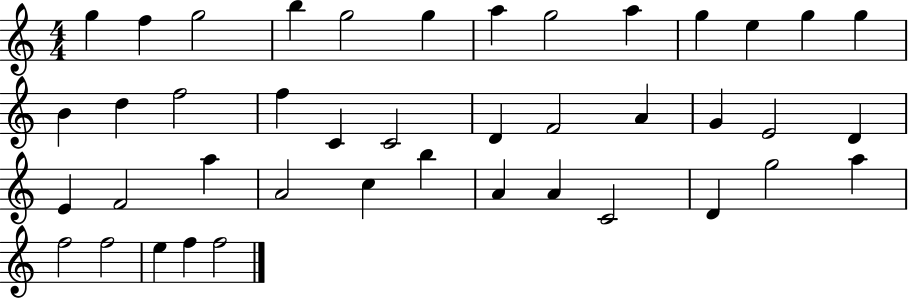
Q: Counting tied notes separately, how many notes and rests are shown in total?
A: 42